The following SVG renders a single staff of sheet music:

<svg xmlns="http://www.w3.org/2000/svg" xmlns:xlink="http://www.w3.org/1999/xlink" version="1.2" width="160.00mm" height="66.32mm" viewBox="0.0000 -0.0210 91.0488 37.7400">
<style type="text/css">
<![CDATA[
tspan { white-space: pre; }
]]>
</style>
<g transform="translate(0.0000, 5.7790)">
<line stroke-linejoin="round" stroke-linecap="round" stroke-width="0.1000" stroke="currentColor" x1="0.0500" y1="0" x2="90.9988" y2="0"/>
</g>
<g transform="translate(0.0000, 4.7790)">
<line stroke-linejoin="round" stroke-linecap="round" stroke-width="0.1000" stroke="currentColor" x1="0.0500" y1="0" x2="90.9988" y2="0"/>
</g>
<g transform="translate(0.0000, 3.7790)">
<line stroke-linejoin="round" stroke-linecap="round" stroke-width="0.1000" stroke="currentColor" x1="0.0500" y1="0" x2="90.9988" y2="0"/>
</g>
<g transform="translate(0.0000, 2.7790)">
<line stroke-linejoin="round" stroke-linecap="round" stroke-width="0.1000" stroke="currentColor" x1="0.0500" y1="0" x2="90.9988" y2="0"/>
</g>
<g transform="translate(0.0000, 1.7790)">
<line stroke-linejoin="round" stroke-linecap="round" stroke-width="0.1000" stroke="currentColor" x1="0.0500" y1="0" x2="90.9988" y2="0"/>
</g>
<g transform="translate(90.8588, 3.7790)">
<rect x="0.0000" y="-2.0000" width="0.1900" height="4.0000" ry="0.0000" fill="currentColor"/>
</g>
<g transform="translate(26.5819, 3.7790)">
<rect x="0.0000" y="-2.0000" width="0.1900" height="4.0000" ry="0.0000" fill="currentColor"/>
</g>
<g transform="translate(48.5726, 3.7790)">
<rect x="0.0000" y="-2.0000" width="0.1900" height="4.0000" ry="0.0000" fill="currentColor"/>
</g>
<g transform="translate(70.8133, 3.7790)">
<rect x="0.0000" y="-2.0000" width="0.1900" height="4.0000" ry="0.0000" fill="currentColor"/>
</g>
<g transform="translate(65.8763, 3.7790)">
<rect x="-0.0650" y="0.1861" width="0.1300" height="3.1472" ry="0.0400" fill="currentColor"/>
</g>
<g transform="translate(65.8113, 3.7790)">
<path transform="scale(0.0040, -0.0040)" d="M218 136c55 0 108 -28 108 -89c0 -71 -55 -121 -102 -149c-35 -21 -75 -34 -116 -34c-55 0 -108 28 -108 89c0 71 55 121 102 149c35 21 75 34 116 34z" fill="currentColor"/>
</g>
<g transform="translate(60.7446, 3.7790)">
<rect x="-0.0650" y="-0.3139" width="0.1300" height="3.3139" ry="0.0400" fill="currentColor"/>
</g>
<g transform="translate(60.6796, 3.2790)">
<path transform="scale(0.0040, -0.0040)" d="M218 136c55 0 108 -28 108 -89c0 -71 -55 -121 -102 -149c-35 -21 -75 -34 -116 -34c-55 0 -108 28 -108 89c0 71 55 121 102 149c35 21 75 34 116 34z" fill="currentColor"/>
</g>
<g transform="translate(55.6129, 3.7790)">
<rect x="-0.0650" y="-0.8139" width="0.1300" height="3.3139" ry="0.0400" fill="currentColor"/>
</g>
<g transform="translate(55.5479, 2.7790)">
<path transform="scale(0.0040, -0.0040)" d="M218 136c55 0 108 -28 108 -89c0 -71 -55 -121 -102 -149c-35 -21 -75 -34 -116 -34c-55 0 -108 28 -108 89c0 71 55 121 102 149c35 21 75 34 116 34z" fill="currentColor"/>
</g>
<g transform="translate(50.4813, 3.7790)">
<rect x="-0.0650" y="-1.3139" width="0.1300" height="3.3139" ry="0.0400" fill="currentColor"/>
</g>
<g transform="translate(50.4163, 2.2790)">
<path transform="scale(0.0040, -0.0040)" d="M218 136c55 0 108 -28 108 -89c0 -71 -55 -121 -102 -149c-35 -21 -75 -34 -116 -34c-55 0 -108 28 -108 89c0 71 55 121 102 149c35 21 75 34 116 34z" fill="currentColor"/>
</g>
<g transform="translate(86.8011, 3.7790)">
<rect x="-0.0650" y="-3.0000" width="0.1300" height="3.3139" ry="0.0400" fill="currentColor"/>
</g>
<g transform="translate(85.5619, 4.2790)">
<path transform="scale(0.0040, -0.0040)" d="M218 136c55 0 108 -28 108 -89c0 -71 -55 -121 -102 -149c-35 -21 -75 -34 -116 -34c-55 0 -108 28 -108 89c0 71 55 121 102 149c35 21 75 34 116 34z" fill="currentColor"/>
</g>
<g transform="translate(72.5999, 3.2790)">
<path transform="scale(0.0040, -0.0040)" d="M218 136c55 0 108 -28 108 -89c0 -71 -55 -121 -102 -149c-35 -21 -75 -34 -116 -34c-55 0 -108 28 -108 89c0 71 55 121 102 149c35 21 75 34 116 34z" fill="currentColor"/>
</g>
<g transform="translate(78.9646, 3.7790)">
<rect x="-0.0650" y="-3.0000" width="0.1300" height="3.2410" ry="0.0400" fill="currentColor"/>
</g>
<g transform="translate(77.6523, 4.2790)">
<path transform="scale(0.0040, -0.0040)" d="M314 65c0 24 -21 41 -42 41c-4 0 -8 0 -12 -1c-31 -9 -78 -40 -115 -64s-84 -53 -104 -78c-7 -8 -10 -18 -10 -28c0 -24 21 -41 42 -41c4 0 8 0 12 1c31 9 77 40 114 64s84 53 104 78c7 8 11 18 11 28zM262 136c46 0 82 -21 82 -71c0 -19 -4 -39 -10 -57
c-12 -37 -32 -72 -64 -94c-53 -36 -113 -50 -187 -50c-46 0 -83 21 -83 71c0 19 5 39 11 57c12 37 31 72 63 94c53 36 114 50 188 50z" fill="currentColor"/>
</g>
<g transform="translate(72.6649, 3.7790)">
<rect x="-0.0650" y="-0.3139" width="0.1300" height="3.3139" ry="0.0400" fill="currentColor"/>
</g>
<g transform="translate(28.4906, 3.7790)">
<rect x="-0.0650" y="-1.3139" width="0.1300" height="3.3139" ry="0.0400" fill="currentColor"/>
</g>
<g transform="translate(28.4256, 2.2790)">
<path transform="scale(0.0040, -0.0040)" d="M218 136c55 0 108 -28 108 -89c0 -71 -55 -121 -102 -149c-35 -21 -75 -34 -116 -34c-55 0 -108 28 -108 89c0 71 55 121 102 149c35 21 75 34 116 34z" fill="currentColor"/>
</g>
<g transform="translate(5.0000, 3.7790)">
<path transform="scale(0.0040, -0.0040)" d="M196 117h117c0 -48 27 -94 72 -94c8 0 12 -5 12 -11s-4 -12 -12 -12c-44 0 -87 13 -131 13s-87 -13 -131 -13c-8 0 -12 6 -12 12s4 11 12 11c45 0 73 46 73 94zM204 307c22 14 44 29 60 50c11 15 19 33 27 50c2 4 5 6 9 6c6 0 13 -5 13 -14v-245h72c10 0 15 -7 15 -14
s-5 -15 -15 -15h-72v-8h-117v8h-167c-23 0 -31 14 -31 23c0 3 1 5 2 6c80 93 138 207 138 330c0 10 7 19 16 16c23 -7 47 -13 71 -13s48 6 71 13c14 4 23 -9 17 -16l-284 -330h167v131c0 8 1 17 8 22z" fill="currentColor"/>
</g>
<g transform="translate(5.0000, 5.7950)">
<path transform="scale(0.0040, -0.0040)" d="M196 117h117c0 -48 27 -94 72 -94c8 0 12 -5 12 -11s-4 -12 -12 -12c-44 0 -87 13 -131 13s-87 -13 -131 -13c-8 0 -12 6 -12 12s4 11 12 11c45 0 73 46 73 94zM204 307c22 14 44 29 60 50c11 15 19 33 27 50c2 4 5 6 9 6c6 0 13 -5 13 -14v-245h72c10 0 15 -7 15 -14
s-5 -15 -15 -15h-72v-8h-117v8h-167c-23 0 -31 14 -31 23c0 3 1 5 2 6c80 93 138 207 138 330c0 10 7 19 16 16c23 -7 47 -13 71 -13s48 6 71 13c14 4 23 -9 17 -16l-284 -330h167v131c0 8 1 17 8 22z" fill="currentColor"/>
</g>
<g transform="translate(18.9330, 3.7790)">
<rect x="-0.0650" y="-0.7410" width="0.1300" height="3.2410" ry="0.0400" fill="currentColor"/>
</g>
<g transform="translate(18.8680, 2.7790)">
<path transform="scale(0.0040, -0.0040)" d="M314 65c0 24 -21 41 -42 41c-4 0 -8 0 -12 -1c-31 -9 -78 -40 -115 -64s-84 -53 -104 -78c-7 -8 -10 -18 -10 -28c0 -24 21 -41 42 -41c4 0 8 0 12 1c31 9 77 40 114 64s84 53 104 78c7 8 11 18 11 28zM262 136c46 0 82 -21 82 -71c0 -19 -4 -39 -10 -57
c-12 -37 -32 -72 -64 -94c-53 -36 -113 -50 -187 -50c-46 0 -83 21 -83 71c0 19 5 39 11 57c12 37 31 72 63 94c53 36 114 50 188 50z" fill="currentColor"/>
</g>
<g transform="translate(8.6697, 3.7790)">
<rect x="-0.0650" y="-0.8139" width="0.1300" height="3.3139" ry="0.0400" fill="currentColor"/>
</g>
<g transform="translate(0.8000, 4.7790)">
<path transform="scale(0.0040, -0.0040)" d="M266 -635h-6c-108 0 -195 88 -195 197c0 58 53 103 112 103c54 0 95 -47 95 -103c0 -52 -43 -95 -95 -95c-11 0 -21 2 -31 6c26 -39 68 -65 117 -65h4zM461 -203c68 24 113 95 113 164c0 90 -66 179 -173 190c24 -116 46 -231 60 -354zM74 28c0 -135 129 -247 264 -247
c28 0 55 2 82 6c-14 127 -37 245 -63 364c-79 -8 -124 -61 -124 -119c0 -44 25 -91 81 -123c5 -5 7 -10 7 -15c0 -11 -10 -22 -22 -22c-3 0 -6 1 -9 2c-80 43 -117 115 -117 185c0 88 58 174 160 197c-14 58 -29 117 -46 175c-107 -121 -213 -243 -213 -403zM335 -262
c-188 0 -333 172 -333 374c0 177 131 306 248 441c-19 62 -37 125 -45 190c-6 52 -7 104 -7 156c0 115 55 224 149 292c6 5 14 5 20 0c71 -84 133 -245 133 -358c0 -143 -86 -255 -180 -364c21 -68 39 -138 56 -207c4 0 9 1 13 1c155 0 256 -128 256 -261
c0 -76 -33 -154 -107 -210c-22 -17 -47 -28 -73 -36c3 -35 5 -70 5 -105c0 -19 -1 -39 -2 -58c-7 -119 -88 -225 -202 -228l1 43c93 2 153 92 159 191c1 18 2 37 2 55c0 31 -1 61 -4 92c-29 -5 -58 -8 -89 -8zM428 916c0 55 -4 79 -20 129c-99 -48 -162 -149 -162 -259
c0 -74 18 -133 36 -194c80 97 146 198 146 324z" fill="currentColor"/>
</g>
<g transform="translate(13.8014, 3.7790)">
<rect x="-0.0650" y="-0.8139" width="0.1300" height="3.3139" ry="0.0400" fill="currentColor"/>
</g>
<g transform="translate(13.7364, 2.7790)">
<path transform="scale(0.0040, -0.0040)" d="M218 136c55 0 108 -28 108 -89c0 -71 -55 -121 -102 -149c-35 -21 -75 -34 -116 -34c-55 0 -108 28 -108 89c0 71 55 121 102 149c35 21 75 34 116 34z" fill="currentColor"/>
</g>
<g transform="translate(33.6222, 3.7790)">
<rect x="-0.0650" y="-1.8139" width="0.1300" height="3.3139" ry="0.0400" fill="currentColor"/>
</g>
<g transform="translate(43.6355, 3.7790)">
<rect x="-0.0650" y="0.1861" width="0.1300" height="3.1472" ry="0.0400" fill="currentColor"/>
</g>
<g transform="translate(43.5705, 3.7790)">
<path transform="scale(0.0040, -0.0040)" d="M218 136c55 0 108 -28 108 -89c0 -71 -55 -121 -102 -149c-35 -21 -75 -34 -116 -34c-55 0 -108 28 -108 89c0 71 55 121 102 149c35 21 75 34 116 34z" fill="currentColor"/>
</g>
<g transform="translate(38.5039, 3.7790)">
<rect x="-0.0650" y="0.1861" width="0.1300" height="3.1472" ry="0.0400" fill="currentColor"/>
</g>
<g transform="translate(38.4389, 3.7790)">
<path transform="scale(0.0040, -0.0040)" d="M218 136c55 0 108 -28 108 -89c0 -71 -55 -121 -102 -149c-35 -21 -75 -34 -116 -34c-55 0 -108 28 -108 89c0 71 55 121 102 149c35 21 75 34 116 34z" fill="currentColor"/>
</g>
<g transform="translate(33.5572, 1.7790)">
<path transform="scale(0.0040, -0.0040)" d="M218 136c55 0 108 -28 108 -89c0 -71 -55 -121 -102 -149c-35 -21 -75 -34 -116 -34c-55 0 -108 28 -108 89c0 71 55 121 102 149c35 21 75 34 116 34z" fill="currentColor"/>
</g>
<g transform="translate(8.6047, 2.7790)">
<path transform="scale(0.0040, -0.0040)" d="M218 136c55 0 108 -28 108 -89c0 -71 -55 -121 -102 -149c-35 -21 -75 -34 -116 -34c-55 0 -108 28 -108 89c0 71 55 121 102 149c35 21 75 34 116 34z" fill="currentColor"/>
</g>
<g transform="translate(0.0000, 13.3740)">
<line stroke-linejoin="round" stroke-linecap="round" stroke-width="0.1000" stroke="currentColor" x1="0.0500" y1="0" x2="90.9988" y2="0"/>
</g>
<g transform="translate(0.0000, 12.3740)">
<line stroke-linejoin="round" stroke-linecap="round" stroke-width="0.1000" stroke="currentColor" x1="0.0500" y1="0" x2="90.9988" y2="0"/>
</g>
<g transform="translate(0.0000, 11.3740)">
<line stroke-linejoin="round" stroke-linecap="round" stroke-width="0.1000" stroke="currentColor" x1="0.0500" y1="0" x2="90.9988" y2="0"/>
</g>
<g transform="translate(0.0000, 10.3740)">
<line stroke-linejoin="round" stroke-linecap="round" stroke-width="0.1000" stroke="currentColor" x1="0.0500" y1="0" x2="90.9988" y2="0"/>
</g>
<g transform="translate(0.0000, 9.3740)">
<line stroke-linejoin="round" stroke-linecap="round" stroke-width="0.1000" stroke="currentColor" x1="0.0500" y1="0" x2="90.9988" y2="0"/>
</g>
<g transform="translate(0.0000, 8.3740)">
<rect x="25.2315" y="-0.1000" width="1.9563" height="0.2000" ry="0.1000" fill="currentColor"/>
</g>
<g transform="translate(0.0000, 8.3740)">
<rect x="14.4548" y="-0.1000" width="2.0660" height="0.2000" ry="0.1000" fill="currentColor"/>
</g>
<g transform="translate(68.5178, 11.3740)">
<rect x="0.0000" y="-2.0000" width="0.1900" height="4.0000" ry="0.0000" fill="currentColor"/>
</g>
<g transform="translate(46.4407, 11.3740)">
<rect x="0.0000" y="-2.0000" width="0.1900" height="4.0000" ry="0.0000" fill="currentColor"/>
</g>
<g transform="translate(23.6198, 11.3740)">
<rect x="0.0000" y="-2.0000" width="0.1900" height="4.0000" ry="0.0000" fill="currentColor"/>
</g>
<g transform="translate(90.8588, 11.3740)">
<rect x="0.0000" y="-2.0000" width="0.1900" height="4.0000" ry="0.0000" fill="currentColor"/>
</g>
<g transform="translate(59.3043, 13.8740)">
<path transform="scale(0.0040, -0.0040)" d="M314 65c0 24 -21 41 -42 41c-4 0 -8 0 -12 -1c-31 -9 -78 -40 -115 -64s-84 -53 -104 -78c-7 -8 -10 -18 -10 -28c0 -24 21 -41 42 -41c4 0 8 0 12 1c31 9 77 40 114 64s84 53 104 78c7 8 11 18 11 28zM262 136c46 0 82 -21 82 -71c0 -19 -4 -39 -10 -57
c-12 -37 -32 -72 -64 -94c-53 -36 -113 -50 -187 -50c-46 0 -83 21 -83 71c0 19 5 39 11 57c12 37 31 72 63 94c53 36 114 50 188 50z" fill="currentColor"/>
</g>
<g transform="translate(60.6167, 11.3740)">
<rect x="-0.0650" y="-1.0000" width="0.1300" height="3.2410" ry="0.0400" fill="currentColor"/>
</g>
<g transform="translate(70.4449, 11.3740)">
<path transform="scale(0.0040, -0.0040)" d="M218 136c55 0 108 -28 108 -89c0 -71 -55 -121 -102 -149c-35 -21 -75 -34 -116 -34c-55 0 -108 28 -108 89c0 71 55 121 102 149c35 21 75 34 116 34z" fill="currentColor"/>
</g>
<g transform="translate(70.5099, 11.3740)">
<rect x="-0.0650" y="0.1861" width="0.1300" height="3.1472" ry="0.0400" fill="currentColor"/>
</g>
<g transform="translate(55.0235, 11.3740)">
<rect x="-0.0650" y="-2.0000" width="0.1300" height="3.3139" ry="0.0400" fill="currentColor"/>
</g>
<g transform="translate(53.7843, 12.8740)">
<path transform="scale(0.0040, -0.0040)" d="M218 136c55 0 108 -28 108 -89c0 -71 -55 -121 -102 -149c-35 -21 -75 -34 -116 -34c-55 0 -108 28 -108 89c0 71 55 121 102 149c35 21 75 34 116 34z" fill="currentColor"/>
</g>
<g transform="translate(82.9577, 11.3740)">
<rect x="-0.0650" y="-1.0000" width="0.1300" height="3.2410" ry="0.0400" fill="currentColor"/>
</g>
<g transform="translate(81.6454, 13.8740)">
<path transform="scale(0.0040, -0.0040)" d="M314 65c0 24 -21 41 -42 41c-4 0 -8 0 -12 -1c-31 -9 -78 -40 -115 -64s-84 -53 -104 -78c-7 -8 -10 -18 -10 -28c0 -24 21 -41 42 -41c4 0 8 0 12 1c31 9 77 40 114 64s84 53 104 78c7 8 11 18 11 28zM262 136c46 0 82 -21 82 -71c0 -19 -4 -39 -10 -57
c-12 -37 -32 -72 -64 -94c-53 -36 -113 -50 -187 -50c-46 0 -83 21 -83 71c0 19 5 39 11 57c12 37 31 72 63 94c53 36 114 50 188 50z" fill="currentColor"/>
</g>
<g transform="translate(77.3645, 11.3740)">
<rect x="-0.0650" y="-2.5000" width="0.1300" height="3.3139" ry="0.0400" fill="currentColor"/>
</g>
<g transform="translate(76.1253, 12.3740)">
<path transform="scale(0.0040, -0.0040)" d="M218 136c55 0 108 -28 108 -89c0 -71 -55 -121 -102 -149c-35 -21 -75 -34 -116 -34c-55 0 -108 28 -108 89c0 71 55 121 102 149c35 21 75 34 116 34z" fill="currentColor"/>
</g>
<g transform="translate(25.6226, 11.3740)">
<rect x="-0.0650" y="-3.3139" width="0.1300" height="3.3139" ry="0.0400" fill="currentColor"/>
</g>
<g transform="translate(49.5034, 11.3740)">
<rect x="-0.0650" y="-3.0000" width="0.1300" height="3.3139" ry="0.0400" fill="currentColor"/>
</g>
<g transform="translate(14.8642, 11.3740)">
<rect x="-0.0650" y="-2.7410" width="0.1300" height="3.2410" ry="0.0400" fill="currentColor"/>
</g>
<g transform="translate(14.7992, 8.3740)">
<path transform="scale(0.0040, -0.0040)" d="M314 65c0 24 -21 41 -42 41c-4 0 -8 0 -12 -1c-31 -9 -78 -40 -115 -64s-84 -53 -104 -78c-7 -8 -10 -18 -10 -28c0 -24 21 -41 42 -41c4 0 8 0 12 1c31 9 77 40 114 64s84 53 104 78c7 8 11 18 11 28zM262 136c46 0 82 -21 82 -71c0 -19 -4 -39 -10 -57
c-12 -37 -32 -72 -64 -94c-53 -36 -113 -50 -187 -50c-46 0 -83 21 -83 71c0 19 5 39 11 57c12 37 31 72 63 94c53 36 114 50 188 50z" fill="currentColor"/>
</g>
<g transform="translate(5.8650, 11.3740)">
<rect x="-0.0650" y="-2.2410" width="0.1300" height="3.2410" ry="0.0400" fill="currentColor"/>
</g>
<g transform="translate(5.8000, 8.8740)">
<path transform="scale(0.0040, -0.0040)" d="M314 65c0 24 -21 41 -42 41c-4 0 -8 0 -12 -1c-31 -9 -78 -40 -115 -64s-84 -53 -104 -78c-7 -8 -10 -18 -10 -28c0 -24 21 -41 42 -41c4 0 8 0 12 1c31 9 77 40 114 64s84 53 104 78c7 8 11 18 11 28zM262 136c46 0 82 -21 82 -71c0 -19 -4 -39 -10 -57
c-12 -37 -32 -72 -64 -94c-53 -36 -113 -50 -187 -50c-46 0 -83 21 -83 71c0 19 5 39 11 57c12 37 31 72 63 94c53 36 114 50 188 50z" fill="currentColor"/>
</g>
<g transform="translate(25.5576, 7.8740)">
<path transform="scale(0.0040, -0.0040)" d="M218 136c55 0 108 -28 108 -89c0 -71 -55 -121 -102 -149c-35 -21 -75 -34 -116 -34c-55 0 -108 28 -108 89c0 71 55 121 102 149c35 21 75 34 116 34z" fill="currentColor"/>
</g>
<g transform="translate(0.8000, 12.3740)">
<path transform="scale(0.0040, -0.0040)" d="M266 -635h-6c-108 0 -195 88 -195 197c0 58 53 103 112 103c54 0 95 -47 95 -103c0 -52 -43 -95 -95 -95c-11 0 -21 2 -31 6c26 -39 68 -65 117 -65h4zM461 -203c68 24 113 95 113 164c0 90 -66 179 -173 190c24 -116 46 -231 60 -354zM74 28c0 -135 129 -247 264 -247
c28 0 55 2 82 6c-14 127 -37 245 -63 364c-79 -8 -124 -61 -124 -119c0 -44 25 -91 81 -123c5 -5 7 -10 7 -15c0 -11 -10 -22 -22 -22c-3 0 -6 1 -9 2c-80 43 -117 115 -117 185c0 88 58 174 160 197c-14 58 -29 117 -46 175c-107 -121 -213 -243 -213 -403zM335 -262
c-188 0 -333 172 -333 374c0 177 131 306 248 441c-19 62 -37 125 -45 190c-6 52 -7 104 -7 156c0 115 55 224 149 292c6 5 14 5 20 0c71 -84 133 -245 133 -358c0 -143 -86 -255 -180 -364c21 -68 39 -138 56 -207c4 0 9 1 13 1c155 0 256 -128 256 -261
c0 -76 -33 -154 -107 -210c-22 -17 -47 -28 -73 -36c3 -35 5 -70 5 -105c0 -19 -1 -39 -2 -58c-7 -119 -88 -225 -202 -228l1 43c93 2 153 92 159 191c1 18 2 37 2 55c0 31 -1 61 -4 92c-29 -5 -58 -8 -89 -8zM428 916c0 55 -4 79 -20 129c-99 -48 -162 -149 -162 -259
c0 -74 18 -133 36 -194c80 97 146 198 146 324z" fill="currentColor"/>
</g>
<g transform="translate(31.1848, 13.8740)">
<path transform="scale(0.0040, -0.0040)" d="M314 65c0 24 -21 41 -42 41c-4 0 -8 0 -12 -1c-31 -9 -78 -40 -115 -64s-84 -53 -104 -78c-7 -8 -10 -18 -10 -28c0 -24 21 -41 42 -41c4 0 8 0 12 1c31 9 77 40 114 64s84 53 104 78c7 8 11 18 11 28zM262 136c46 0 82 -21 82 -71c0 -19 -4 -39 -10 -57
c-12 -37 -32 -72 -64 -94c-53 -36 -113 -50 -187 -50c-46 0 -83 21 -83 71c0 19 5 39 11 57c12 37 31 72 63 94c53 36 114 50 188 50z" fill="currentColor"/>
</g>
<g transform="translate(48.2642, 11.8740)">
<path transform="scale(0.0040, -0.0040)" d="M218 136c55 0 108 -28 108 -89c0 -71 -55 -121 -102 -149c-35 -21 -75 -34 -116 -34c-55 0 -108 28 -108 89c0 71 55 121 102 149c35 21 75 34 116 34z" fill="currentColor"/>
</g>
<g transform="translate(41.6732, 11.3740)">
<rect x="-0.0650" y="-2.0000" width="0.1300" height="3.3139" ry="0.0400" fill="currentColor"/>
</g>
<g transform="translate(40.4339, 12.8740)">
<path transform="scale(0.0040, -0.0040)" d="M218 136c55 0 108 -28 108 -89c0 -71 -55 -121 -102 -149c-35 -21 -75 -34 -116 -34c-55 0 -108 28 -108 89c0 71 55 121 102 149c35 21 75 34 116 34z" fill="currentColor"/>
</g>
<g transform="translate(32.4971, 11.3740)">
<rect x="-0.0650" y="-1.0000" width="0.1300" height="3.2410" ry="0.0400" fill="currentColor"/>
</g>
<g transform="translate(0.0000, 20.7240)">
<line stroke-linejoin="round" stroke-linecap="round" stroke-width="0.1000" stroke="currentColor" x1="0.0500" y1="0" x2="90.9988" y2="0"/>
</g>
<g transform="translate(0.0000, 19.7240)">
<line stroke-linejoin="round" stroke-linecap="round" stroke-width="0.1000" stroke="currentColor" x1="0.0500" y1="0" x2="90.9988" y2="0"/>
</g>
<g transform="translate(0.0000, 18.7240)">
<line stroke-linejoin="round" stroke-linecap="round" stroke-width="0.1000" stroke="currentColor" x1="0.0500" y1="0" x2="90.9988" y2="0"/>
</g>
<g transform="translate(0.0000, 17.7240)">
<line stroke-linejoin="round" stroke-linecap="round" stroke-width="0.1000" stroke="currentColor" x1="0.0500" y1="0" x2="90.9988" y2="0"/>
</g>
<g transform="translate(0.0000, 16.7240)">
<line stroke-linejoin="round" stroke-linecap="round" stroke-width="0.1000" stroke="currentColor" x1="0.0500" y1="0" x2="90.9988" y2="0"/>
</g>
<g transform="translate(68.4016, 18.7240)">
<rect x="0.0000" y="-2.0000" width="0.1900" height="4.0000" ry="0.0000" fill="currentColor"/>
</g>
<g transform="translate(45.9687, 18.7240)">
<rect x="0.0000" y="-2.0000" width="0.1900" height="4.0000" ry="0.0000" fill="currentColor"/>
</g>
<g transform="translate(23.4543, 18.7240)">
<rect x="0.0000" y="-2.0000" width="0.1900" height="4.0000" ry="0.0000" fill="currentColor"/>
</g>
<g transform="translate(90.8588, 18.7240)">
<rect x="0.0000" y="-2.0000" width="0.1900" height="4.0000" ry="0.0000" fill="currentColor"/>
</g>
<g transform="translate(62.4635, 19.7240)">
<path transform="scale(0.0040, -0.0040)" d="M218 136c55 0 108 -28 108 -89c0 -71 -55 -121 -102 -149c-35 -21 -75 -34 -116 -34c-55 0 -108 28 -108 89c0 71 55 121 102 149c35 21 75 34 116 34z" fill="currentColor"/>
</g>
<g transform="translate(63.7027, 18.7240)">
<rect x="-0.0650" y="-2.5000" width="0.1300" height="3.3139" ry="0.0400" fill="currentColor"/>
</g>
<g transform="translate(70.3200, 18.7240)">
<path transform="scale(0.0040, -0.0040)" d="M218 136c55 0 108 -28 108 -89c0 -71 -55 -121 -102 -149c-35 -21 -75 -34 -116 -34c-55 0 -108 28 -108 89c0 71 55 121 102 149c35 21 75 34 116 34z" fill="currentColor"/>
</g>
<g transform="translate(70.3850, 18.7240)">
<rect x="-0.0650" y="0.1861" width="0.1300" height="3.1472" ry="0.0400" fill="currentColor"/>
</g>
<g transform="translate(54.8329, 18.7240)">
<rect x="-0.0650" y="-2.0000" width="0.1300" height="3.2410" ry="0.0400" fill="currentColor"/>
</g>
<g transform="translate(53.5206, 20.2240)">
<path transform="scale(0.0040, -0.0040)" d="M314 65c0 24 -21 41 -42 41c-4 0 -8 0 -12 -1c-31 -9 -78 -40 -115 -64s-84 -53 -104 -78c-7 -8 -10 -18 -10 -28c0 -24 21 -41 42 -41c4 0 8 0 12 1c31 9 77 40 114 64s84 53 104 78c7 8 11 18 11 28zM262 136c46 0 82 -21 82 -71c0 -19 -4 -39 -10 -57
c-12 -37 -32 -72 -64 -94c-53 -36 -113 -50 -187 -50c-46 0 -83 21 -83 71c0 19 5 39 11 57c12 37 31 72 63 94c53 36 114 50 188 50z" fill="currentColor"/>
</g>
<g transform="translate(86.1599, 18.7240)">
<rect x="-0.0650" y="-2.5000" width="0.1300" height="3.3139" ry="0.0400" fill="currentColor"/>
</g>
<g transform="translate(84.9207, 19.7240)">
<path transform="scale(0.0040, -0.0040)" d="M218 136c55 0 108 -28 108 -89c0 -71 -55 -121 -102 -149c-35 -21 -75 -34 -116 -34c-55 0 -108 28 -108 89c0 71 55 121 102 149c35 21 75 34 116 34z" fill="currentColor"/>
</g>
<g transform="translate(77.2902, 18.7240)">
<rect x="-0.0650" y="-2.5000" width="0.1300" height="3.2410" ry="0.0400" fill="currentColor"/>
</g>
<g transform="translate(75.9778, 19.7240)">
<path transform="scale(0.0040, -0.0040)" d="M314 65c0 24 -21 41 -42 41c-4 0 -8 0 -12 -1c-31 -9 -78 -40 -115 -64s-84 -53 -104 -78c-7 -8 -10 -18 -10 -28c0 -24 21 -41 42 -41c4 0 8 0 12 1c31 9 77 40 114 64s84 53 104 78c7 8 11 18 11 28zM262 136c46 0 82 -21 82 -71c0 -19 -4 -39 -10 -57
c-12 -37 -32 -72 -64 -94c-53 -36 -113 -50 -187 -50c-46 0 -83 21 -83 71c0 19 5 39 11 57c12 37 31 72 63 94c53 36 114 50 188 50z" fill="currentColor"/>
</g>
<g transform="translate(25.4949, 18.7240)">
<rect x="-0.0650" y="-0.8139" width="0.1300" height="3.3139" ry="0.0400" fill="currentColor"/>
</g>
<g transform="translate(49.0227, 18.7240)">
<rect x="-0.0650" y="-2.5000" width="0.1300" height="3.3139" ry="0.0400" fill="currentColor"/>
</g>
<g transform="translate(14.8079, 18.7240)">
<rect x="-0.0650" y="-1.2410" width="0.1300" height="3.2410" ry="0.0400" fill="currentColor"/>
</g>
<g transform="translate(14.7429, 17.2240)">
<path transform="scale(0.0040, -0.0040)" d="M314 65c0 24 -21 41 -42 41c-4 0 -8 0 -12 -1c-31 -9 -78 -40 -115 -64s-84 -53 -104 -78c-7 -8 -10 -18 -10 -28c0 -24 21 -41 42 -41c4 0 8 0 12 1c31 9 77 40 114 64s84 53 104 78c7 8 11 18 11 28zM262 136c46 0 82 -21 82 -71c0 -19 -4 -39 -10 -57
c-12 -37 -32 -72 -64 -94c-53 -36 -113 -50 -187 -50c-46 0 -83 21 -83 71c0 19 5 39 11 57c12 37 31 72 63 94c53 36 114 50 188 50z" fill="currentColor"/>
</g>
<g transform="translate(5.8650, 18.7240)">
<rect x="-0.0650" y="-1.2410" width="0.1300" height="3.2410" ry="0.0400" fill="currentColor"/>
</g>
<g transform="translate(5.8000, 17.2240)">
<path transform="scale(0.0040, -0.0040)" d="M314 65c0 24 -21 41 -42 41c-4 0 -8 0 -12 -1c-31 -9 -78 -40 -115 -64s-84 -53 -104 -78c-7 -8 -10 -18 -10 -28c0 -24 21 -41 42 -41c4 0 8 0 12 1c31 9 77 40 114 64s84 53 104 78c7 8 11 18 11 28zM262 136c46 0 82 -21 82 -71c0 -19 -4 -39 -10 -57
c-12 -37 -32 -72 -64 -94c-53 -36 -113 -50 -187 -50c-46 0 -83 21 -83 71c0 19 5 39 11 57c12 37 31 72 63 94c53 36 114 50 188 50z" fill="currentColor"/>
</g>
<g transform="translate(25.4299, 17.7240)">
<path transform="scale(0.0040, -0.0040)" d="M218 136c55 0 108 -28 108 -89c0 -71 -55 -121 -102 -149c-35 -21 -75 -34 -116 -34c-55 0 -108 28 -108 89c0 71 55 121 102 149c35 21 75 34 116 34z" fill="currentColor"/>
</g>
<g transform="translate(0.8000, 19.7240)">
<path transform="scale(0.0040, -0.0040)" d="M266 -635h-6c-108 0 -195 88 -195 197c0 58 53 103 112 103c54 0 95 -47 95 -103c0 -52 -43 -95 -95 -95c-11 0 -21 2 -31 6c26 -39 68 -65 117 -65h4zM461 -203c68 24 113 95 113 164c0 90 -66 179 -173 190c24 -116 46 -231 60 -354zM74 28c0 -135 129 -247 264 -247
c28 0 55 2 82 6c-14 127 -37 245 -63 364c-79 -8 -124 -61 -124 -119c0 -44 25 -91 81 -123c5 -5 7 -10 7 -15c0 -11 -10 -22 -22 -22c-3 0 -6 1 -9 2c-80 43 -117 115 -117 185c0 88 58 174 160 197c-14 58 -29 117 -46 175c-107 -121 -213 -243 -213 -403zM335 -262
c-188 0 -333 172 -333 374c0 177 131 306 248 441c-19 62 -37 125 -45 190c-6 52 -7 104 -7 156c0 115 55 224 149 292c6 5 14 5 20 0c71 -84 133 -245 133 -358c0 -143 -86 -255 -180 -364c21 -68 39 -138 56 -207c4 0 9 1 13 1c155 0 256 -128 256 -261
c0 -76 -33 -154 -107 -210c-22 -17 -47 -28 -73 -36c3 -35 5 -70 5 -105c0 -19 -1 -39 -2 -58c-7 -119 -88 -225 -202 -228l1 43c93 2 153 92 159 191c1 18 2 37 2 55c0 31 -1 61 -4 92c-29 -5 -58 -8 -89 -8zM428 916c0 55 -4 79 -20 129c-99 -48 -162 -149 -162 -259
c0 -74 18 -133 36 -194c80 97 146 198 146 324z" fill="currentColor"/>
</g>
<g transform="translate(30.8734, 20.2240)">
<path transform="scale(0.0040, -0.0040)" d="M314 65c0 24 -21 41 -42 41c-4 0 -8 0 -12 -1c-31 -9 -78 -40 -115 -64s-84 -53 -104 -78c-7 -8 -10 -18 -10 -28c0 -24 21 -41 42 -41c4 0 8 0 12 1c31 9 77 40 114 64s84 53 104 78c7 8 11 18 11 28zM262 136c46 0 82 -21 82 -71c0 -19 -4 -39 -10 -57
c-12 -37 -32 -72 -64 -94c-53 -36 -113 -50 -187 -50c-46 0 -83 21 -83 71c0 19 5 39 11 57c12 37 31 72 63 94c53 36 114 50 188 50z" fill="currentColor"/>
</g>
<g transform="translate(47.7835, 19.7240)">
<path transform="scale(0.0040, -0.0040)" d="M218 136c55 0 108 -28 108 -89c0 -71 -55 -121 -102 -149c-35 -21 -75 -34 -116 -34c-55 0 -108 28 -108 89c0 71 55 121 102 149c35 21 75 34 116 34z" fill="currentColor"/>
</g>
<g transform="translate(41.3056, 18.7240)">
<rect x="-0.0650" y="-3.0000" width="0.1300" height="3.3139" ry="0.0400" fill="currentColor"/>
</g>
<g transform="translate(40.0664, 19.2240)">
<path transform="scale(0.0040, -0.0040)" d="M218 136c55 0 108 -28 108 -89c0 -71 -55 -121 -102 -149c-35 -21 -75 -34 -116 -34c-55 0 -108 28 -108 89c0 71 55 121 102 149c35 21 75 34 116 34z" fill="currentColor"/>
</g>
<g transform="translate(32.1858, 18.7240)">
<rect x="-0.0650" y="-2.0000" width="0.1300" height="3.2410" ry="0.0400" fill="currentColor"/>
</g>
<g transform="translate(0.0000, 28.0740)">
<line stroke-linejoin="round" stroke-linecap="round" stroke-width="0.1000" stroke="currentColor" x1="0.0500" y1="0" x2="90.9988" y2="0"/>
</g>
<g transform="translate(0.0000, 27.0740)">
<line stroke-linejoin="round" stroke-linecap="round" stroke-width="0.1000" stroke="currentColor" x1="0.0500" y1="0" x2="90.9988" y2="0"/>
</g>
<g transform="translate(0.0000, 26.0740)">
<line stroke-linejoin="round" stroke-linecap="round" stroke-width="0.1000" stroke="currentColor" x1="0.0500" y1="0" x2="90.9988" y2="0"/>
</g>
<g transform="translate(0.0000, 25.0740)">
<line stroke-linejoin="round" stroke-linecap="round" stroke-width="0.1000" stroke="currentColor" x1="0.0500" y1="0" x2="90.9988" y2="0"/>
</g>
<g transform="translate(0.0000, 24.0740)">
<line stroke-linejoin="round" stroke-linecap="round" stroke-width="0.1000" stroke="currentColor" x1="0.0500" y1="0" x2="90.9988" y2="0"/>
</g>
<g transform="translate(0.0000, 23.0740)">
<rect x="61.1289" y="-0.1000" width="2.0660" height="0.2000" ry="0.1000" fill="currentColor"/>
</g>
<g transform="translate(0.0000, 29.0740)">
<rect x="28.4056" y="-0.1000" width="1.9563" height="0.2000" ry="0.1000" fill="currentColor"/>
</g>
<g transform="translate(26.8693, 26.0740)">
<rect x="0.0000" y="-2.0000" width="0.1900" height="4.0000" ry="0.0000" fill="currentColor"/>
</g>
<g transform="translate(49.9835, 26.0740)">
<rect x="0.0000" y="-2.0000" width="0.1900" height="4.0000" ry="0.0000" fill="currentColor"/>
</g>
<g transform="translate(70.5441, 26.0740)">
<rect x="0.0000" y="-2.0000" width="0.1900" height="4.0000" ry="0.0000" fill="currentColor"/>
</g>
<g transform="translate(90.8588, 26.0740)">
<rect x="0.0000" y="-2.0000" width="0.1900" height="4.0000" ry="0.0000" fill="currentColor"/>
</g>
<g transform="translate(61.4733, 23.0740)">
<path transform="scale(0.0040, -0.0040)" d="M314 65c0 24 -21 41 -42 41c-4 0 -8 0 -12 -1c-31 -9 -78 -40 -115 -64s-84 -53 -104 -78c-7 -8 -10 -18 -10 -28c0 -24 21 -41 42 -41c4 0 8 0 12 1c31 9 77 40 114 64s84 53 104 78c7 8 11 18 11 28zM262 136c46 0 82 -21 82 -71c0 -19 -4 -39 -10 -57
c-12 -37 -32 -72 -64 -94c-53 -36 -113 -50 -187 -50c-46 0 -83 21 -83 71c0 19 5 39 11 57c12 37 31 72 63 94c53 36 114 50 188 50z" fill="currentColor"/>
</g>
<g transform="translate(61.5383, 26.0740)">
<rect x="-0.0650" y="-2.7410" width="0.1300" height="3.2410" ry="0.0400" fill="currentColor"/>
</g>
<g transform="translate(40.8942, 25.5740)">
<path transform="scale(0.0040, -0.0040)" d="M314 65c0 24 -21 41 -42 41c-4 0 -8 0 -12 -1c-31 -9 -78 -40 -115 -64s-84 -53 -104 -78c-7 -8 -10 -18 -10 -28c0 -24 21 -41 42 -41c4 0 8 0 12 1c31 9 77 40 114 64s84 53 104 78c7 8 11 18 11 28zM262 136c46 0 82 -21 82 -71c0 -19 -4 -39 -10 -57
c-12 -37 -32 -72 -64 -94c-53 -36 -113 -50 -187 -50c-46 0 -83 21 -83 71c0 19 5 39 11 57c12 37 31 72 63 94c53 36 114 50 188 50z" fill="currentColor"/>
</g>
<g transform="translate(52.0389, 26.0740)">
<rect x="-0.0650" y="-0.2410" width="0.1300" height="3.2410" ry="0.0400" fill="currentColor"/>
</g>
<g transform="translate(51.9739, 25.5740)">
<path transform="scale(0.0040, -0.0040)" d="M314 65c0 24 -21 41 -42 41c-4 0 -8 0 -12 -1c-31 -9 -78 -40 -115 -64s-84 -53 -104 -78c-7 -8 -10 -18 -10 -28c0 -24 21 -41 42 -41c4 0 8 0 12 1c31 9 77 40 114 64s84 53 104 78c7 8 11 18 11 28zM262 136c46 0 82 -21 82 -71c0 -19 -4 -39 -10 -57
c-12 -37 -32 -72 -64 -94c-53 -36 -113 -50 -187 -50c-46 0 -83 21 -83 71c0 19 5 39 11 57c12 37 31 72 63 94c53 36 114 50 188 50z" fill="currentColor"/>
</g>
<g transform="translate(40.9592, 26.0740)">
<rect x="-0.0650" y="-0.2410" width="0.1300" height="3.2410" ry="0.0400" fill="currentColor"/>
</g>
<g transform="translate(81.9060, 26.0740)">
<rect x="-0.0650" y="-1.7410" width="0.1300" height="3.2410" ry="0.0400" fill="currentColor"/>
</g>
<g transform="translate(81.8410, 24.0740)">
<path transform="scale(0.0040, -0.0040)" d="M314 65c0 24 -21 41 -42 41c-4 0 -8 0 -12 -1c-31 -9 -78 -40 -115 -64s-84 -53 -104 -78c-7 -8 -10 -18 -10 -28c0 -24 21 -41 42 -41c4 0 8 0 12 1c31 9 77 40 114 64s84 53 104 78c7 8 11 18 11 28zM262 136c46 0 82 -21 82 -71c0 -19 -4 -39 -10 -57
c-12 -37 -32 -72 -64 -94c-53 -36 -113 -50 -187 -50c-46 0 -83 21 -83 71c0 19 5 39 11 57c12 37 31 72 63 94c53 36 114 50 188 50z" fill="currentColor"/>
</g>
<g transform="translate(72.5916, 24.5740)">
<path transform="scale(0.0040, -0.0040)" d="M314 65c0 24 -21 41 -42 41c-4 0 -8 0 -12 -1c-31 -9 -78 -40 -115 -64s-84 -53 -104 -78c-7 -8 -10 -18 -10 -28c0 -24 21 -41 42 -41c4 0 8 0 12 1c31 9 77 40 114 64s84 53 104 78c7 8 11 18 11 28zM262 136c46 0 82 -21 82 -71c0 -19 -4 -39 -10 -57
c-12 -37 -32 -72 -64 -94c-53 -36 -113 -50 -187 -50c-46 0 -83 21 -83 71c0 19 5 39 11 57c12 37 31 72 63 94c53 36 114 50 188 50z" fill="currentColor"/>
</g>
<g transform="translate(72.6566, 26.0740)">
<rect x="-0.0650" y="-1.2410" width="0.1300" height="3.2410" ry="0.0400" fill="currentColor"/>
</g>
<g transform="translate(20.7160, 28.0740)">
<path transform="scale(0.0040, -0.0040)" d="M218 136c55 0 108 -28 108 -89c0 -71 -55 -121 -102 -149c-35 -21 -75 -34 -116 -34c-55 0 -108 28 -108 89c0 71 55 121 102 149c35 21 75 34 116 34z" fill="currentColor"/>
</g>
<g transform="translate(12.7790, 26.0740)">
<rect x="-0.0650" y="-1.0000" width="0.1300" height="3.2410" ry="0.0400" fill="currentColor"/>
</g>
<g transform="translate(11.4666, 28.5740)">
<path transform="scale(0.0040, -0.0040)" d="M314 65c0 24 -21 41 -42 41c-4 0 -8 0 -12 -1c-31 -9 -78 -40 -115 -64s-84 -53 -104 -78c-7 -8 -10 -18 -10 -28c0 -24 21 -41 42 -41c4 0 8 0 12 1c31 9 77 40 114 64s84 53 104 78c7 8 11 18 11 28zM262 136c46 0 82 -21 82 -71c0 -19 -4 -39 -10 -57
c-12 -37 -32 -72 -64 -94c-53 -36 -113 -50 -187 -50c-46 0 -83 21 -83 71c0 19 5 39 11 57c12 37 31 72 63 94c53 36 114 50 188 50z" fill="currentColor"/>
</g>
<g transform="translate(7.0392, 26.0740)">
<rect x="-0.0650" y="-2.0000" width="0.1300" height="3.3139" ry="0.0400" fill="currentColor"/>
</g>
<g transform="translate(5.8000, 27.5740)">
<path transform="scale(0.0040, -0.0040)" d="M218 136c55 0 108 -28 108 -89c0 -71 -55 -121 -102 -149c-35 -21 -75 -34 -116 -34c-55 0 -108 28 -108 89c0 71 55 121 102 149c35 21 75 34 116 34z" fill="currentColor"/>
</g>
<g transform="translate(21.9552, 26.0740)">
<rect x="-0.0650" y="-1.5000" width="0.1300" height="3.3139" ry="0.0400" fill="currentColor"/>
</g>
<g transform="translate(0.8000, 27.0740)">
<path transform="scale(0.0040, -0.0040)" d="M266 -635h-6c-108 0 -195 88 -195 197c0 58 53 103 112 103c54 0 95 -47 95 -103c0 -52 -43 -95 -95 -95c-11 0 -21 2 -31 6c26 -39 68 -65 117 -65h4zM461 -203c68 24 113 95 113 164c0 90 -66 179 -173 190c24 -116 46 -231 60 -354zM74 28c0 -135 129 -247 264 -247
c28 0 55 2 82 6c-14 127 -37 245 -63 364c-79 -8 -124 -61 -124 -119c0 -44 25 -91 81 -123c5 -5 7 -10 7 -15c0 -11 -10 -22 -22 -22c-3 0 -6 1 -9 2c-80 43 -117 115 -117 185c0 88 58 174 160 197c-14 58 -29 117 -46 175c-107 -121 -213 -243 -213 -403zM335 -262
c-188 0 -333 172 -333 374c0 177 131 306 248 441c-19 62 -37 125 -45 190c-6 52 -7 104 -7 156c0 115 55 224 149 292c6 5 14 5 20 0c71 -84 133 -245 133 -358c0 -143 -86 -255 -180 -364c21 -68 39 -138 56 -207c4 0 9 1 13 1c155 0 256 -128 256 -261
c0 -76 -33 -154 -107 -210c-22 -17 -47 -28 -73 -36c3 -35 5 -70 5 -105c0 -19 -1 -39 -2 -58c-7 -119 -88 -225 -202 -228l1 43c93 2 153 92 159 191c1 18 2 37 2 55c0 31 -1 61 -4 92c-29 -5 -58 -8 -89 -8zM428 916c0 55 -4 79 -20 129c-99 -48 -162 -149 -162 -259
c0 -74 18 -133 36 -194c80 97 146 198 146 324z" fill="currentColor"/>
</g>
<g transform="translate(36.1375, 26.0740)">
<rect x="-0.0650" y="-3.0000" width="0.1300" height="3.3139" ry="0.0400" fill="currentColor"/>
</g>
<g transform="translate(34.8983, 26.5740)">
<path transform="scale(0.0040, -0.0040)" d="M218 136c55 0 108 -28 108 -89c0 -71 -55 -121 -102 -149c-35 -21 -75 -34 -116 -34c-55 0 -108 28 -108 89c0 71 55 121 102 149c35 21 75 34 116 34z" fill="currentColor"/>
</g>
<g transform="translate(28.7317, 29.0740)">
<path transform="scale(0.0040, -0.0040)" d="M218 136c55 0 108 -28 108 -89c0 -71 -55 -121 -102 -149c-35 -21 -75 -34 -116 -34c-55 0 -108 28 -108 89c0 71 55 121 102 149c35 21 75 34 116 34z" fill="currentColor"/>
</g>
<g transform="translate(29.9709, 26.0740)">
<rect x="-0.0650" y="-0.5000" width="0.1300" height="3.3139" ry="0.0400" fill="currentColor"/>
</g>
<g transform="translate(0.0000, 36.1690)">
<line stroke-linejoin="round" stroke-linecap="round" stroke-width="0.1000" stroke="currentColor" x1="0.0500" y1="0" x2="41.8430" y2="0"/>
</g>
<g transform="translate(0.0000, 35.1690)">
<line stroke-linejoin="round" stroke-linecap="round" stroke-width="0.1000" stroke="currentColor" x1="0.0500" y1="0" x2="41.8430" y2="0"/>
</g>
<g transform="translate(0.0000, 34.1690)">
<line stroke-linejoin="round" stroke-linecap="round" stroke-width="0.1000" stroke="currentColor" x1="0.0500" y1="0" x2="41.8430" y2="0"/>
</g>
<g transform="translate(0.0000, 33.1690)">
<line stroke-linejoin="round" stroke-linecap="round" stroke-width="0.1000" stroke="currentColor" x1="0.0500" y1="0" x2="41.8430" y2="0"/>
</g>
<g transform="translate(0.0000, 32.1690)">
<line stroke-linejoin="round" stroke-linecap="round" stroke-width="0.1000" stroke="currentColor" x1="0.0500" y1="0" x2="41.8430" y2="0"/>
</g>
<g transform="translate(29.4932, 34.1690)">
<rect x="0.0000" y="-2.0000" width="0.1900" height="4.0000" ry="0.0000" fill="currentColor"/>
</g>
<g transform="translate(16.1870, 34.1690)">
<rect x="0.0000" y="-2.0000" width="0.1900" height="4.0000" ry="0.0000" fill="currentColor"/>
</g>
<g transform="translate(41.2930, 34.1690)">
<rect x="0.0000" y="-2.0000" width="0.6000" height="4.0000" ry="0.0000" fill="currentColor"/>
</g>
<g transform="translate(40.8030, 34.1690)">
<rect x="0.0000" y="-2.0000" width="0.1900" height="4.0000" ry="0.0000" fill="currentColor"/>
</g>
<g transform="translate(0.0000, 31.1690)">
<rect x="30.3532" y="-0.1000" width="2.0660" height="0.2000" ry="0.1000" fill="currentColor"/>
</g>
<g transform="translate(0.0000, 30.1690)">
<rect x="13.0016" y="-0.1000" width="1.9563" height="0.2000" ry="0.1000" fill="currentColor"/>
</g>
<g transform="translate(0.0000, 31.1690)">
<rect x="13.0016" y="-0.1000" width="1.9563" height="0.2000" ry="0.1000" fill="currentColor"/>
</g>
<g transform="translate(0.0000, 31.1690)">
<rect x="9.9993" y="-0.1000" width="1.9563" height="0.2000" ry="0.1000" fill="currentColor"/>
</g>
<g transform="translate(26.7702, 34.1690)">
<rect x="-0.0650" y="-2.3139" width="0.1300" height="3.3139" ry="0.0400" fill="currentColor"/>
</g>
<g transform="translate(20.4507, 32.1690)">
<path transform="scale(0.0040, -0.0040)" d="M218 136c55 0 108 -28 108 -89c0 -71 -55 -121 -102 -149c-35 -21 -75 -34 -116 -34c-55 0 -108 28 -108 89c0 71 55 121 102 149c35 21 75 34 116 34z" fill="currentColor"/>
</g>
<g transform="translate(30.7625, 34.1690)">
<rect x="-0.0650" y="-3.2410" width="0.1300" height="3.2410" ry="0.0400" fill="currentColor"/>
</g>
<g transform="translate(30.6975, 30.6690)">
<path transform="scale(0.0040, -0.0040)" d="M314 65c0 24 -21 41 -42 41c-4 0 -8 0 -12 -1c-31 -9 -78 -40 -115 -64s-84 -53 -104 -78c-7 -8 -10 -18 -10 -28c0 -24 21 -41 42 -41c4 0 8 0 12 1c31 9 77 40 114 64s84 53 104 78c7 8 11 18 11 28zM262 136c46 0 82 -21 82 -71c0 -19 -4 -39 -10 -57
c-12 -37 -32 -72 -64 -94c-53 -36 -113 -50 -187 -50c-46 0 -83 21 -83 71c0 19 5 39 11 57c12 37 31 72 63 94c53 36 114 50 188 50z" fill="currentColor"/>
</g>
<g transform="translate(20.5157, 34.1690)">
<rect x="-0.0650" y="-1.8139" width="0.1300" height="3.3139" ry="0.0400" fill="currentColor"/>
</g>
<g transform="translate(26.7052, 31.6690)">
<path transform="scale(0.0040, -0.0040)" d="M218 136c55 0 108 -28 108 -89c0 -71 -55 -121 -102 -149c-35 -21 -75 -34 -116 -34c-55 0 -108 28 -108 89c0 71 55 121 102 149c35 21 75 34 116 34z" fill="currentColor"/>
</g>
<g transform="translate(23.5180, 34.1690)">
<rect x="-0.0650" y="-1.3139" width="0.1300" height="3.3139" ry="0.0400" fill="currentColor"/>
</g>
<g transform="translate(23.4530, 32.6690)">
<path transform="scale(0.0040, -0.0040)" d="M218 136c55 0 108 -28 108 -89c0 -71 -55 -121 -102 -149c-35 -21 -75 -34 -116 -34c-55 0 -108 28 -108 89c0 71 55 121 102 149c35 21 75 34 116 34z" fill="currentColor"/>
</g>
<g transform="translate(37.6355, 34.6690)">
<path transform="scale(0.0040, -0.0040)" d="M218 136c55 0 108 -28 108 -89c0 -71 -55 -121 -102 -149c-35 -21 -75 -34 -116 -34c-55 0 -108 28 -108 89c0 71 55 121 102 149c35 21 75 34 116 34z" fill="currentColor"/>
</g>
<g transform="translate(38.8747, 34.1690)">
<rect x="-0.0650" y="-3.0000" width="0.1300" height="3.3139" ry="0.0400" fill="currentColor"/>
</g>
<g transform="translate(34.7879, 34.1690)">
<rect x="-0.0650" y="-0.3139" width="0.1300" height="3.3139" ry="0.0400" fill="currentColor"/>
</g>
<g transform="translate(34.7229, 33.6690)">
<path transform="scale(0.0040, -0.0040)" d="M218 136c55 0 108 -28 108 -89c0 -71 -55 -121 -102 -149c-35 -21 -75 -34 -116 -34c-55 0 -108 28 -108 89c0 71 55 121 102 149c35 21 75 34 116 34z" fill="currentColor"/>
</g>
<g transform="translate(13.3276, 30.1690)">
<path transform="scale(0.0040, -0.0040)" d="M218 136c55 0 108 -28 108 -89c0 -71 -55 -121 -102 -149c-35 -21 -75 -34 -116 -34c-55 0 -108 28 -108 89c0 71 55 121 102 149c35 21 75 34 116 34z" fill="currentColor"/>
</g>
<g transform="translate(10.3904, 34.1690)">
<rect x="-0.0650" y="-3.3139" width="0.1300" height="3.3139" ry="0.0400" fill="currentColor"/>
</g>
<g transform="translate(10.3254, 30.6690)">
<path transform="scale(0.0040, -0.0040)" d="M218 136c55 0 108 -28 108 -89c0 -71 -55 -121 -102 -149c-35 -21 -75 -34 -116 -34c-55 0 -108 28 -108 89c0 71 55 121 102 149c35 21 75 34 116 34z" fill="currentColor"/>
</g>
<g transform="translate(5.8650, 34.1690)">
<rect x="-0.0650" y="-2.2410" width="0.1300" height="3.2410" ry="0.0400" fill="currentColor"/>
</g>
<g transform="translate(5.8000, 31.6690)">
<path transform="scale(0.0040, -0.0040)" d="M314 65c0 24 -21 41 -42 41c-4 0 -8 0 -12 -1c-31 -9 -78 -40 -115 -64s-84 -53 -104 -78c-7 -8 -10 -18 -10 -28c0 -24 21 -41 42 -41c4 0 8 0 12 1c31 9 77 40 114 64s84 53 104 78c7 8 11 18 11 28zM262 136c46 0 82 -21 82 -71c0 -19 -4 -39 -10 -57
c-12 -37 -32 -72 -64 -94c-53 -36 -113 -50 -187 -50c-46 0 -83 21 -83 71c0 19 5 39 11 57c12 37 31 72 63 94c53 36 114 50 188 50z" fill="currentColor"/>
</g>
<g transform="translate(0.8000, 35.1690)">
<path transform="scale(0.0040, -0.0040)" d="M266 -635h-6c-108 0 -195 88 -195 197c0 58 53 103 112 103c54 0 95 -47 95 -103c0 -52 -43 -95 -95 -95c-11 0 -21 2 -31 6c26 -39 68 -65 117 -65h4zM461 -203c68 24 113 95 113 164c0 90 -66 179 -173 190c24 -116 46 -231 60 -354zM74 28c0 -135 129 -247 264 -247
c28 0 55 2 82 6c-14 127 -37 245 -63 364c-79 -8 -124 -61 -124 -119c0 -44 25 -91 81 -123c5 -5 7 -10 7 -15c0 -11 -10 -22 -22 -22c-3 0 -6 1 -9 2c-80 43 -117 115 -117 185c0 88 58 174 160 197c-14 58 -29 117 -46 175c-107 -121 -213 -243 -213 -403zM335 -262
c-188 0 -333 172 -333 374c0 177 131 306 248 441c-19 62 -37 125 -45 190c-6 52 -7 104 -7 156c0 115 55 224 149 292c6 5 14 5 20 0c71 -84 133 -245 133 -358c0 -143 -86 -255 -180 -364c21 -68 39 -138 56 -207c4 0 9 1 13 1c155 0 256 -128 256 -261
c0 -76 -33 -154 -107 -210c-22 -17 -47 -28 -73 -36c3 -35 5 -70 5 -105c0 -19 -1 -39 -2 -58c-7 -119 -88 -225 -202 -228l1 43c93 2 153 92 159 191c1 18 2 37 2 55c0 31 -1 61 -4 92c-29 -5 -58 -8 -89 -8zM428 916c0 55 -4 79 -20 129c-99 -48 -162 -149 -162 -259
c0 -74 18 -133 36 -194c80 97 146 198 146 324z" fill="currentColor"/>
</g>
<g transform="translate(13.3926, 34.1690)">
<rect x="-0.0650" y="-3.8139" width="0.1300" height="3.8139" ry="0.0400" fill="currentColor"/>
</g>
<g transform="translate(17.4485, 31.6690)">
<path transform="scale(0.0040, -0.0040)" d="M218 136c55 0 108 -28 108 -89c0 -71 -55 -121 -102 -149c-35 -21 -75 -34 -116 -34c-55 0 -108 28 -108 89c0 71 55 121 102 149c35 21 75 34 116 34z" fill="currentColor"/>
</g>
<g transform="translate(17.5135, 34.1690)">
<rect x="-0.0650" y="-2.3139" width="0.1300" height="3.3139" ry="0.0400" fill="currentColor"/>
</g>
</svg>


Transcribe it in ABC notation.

X:1
T:
M:4/4
L:1/8
K:C
d2 d2 d4 | e2 f2 B2 B2 | e2 d2 c2 B2 | c2 A4 A2 |
g4 a4 | b2 D4 F2 | A2 F2 D4 | B2 G2 D4 |
e4 e4 | d2 F4 A2 | G2 F4 G2 | B2 G4 G2 |
F2 D4 E2 | C2 A2 c4 | c4 a4 | e4 f4 |
g4 b2 c'2 | g2 f2 e2 g2 | b4 c2 A2 |]